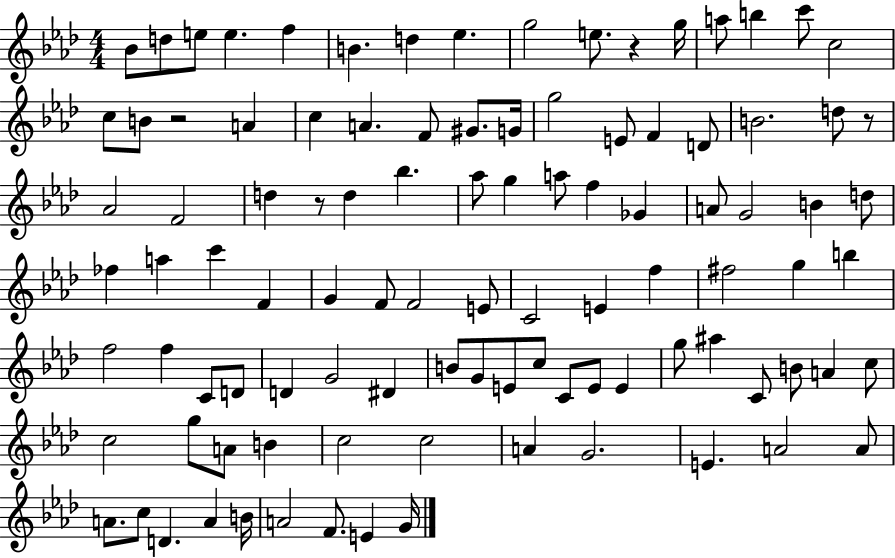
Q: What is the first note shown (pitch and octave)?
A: Bb4